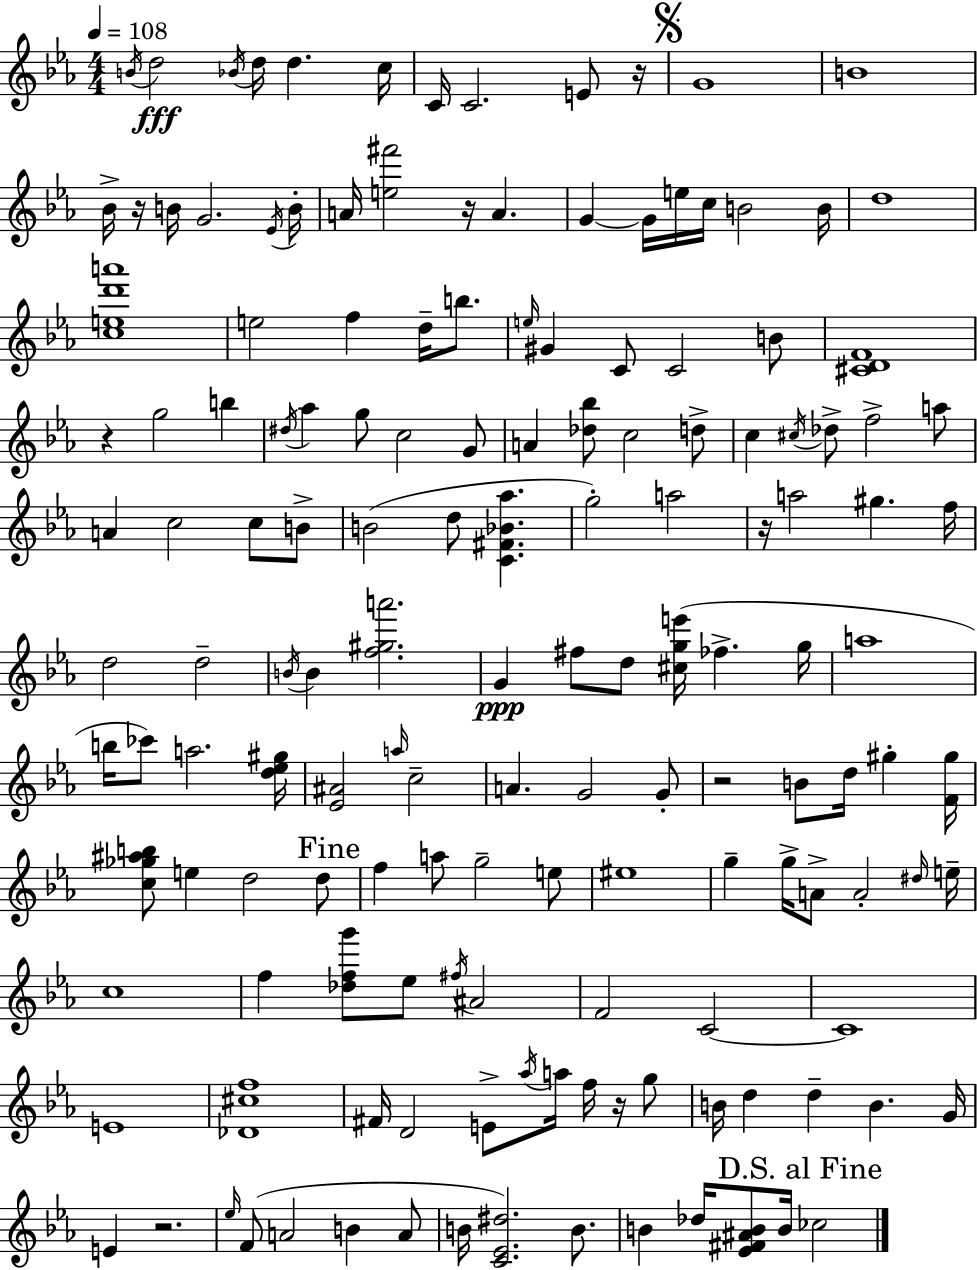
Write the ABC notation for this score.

X:1
T:
M:4/4
L:1/8
Q:1/4=108
K:Eb
{/=B/2} !fff!d4 {/_B/2} d/2 d3 c/2 | C/2 C6 =E z/2 !segno!| G8 | =B8 |
!accent!B/2 z/2 =B/2 G6 {/E/2} .=B/2 | =A/2 [=e^f']4 z/2 =A3 | G2- G/2 =e/2 c/2 =B4 =B/2 | d8 |
[c=ed'=a']8 | =e4 f2 !tenuto!d/2 =b3/2 | {=e/2} ^G2 C C4 =B | [^CDF]8 |
z2 g4 =b2 | {/^d/2} a2 g c4 G | =A2 [_db] c4 !accent!=d | c2 {/^c/2} !accent!_d !accent!f4 =a |
=A2 c4 c !accent!=B | (=B4 d [C^F_Ba]3 | .g4) =a4 | z/2 =a4 ^g3 f/2 |
d4 !tenuto!d4 | {/=B/2} =B2 [f^g=a']6 | !ppp!G2 ^f d ([^cg=e']/2 !accent!_f3 g/2 | =a8 |
=b/2 _c') =a6 [de^g]/2 | [E^A]4 {=a/2} !tenuto!c4 | =A3 G4 .G | z4 =B d/2 .^g2 [F^g]/2 |
[c_g^a=b] =e2 d4 d "^Fine"| f2 =a !tenuto!g4 =e | ^e8 | !tenuto!g2 !accent!g/2 !accent!=A .=A4 {^d/2} !tenuto!=e/2 |
c8 | f2 [_dfg'] e {/^f/2} ^A4 | F4 C4- | C8 |
=E8 | [_D^cf]8 | ^F/2 D4 !accent!=E {/a/2} =a/2 =f/2 z/2 g | =B/2 d2 !tenuto!d2 =B3 G/2 |
=E2 z6 | {e/2} (F =A4 =B2 =A | =B/2 [CE^d]6) =B3/2 | =B2 _d/2 [E^F^A=B] =B/2 _c4 "^D.S. al Fine"|]